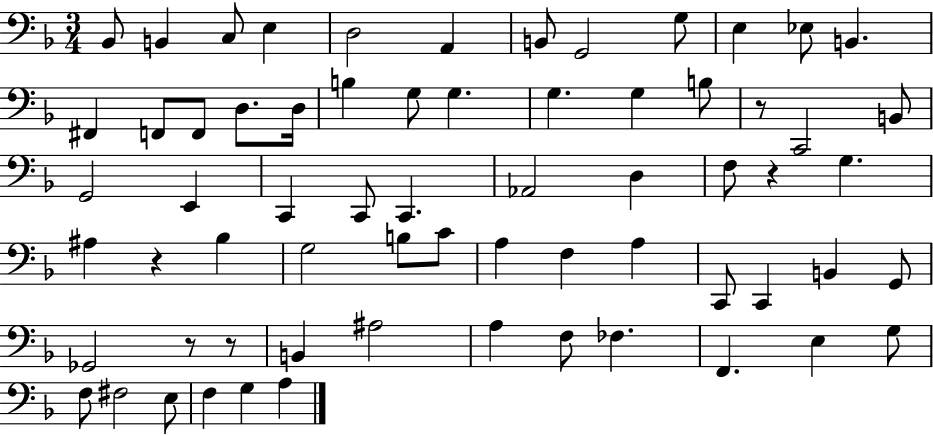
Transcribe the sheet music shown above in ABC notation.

X:1
T:
M:3/4
L:1/8
K:F clef=bass
B,, =B,,2 C, E,2 | D,4 A,,2 | =B,, G,,4 G, | E,2 _E, =B,,3 |
^F,,2 =F,, =F,, D,3/2 D,/2 | =B,2 G, G,3 | G,3 G,2 =B, | z C,,4 =B,, |
G,,4 E,,2 | C,,2 C,, C,,3 | _A,,4 D,2 | F, z2 G,3 |
^A,2 z2 B,2 | G,4 =B, C | A,2 F,2 A,2 | C,, C,,2 =B,,2 G,, |
_G,,4 z z | =B,,2 ^A,4 | A,2 F, _F,3 | F,,3 E,2 G, |
F, ^F,4 E, | F,2 G,2 A,2 |]